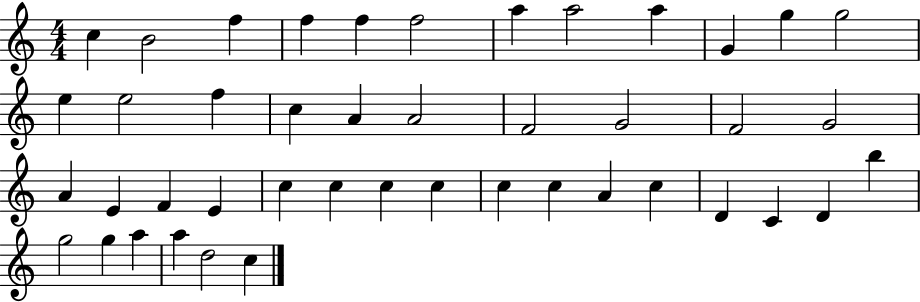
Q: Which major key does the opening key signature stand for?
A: C major